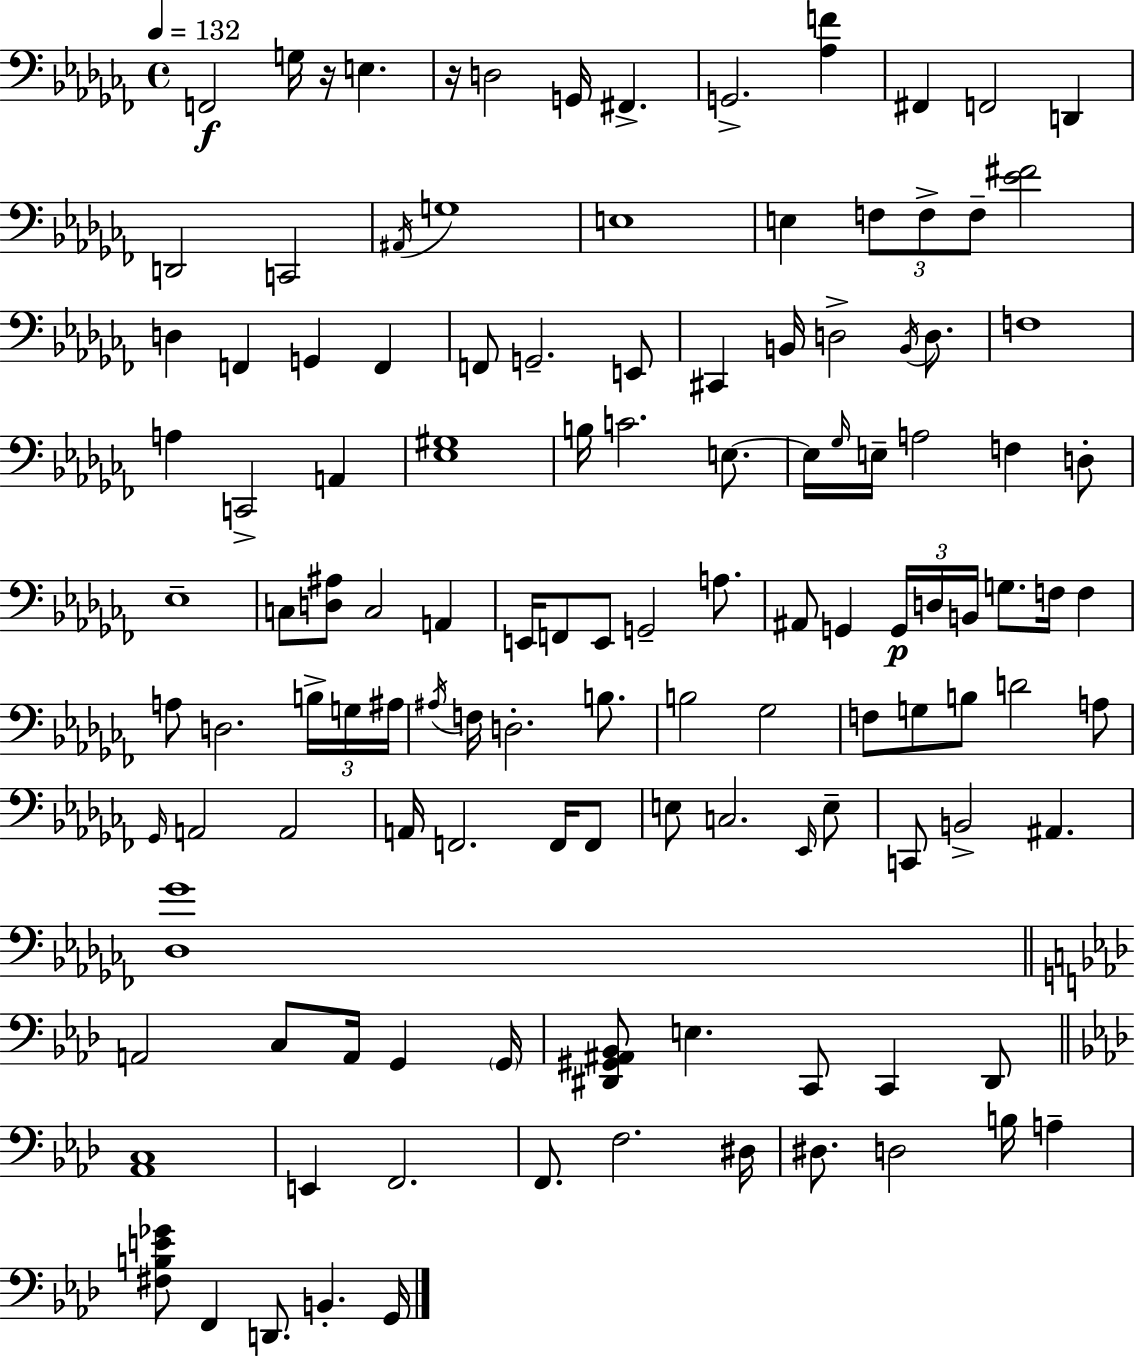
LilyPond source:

{
  \clef bass
  \time 4/4
  \defaultTimeSignature
  \key aes \minor
  \tempo 4 = 132
  f,2\f g16 r16 e4. | r16 d2 g,16 fis,4.-> | g,2.-> <aes f'>4 | fis,4 f,2 d,4 | \break d,2 c,2 | \acciaccatura { ais,16 } g1 | e1 | e4 \tuplet 3/2 { f8 f8-> f8-- } <ees' fis'>2 | \break d4 f,4 g,4 f,4 | f,8 g,2.-- e,8 | cis,4 b,16 d2-> \acciaccatura { b,16 } d8. | f1 | \break a4 c,2-> a,4 | <ees gis>1 | b16 c'2. e8.~ | e16 \grace { ges16 } e16-- a2 f4 d8-. | \break ees1-- | c8 <d ais>8 c2 a,4 | e,16 f,8 e,8 g,2-- a8. | ais,8 g,4 \tuplet 3/2 { g,16\p d16 b,16 } g8. f16 f4 | \break a8 d2. \tuplet 3/2 { b16-> g16 ais16 } | \acciaccatura { ais16 } f16 d2.-. b8. | b2 ges2 | f8 g8 b8 d'2 a8 | \break \grace { ges,16 } a,2 a,2 | a,16 f,2. f,16 f,8 | e8 c2. \grace { ees,16 } e8-- | c,8 b,2-> ais,4. | \break <des ges'>1 | \bar "||" \break \key f \minor a,2 c8 a,16 g,4 \parenthesize g,16 | <dis, gis, ais, bes,>8 e4. c,8 c,4 dis,8 | \bar "||" \break \key aes \major <aes, c>1 | e,4 f,2. | f,8. f2. dis16 | dis8. d2 b16 a4-- | \break <fis b e' ges'>8 f,4 d,8. b,4.-. g,16 | \bar "|."
}